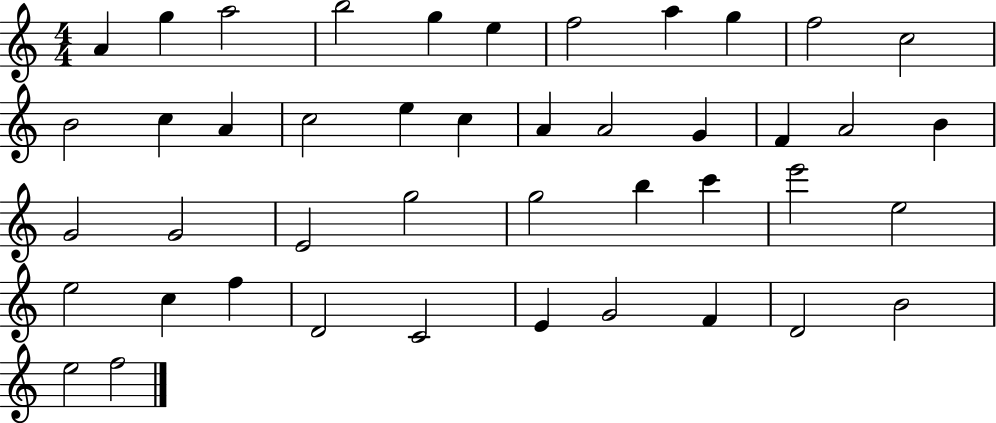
{
  \clef treble
  \numericTimeSignature
  \time 4/4
  \key c \major
  a'4 g''4 a''2 | b''2 g''4 e''4 | f''2 a''4 g''4 | f''2 c''2 | \break b'2 c''4 a'4 | c''2 e''4 c''4 | a'4 a'2 g'4 | f'4 a'2 b'4 | \break g'2 g'2 | e'2 g''2 | g''2 b''4 c'''4 | e'''2 e''2 | \break e''2 c''4 f''4 | d'2 c'2 | e'4 g'2 f'4 | d'2 b'2 | \break e''2 f''2 | \bar "|."
}